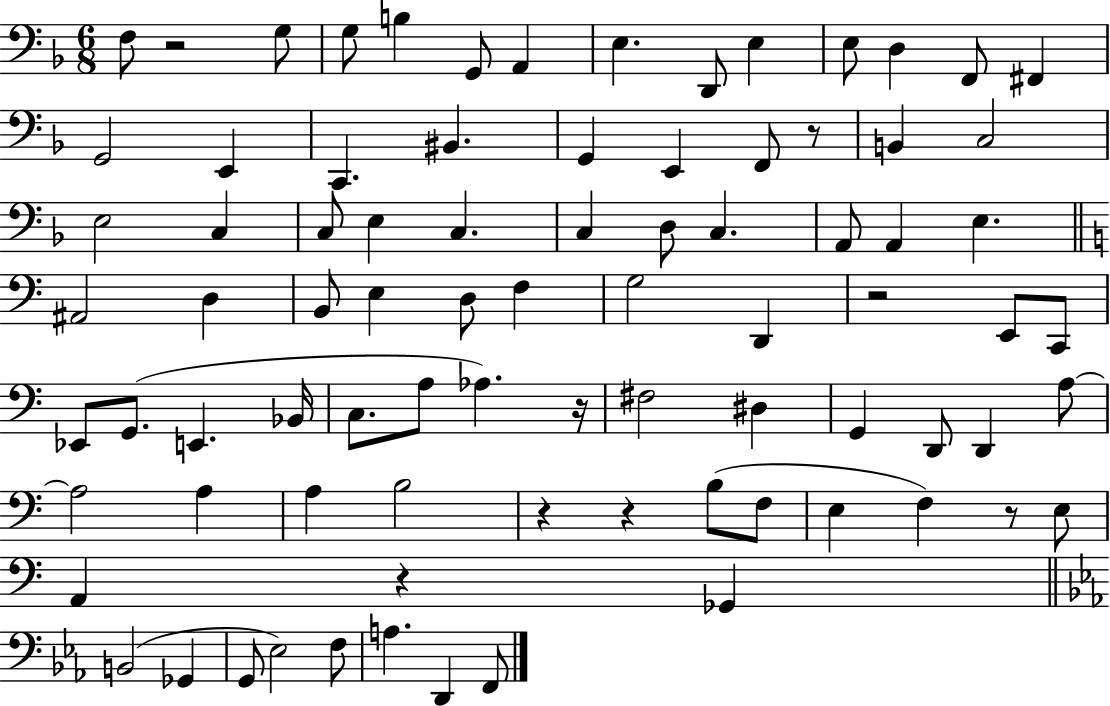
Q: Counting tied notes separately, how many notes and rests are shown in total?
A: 83